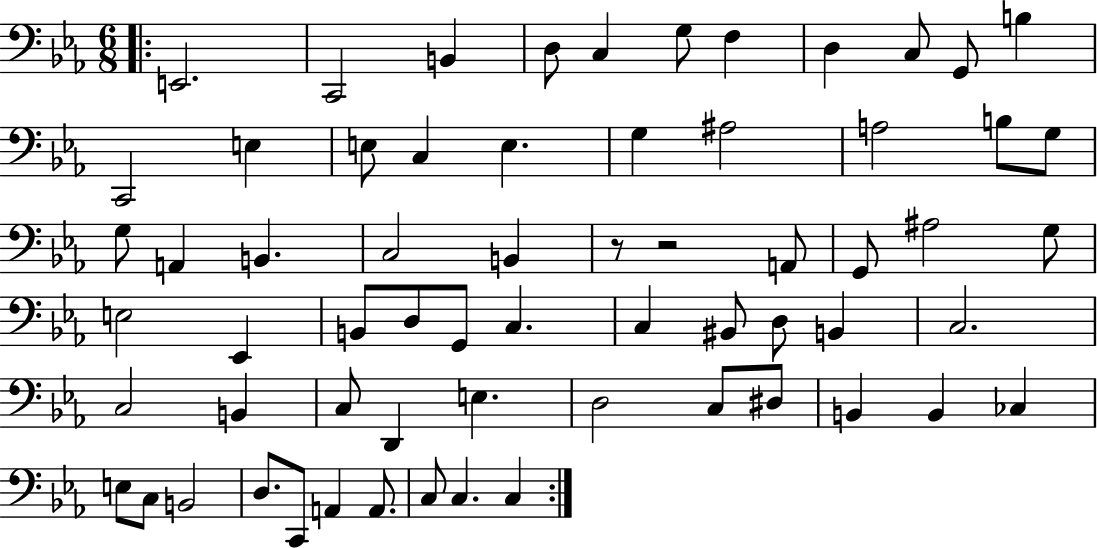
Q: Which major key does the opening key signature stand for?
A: Eb major